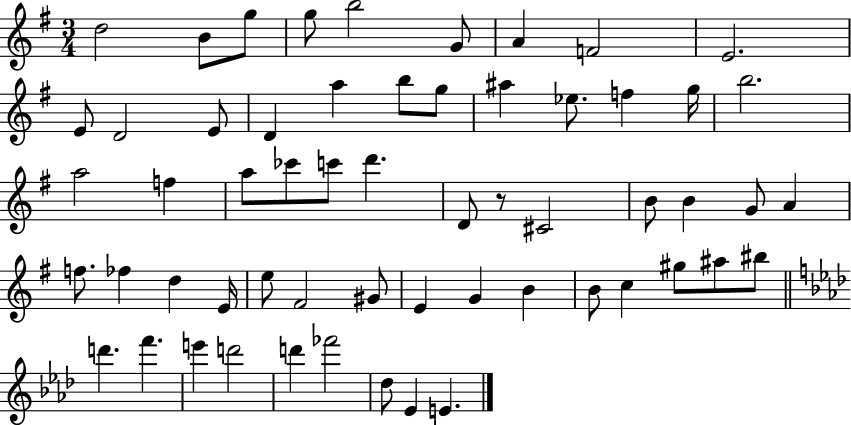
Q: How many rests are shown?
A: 1